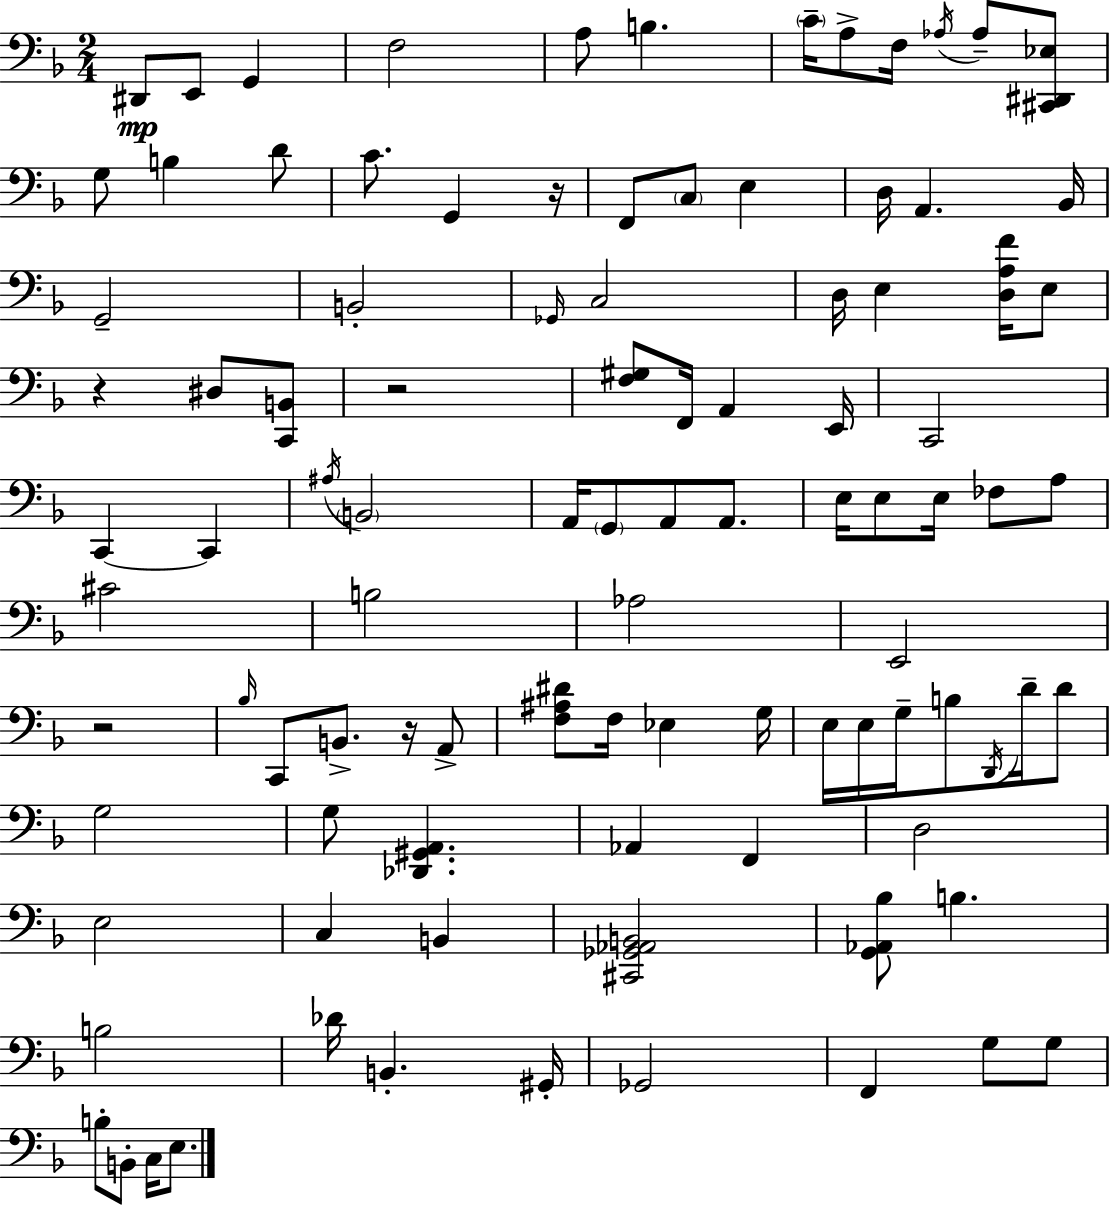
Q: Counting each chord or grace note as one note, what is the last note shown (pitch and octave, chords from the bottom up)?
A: E3